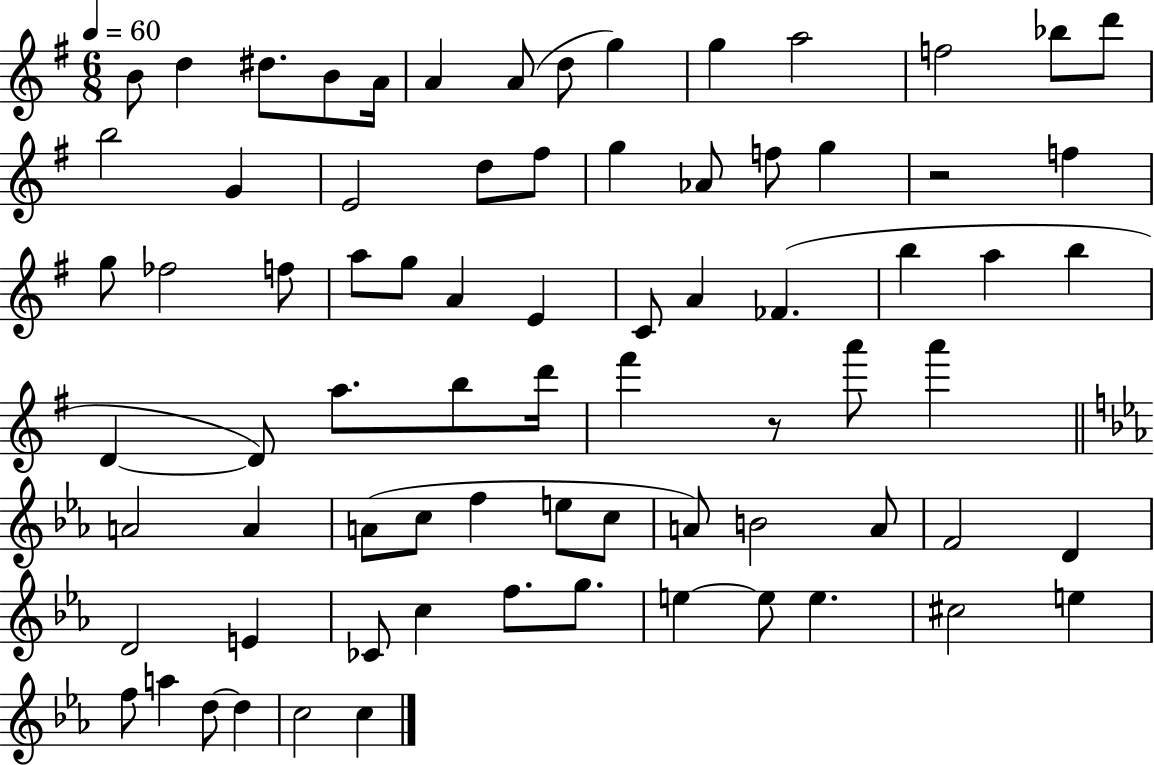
B4/e D5/q D#5/e. B4/e A4/s A4/q A4/e D5/e G5/q G5/q A5/h F5/h Bb5/e D6/e B5/h G4/q E4/h D5/e F#5/e G5/q Ab4/e F5/e G5/q R/h F5/q G5/e Fb5/h F5/e A5/e G5/e A4/q E4/q C4/e A4/q Fb4/q. B5/q A5/q B5/q D4/q D4/e A5/e. B5/e D6/s F#6/q R/e A6/e A6/q A4/h A4/q A4/e C5/e F5/q E5/e C5/e A4/e B4/h A4/e F4/h D4/q D4/h E4/q Cb4/e C5/q F5/e. G5/e. E5/q E5/e E5/q. C#5/h E5/q F5/e A5/q D5/e D5/q C5/h C5/q